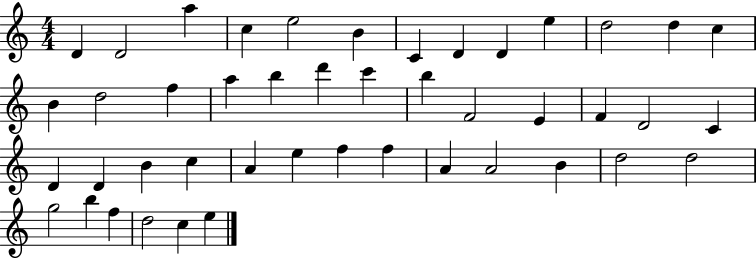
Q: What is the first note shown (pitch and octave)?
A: D4